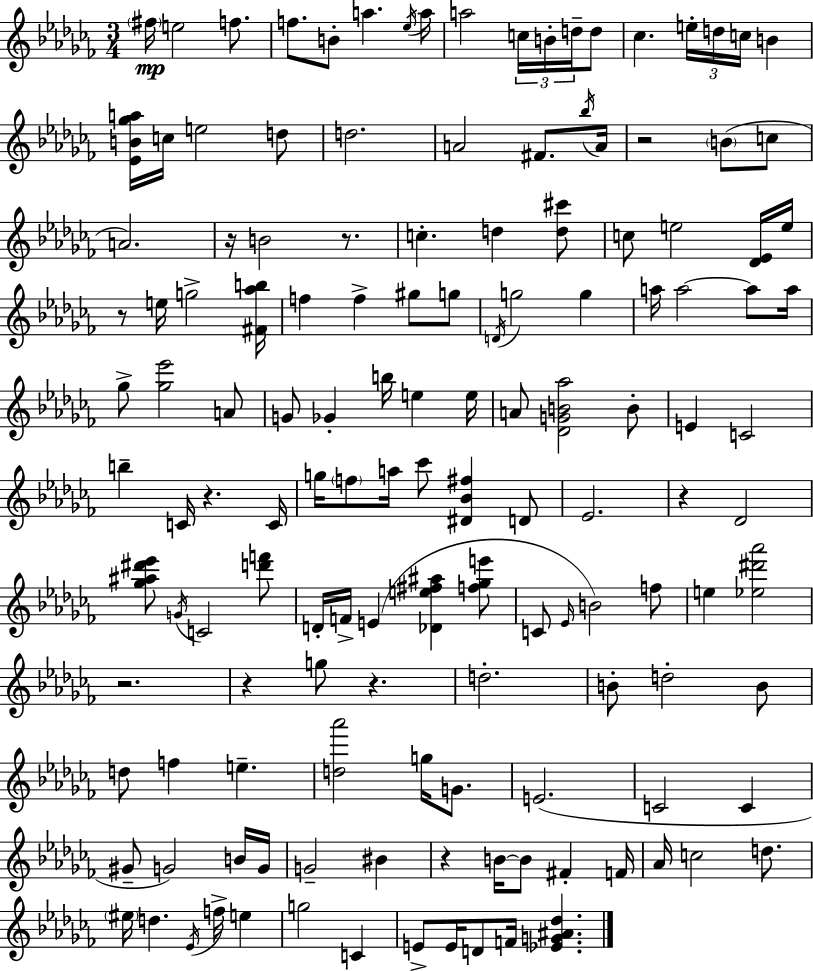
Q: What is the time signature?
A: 3/4